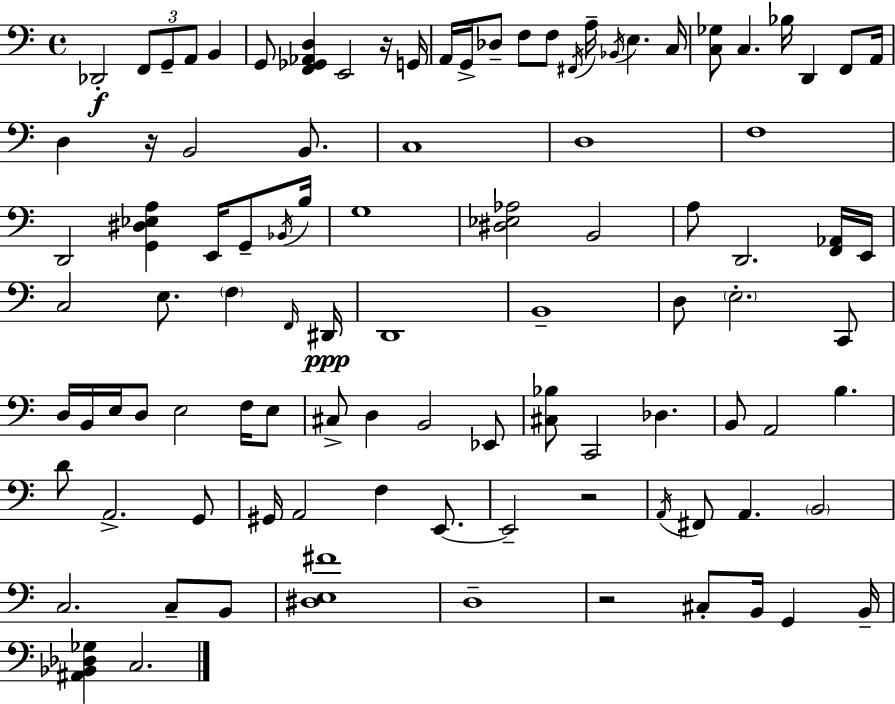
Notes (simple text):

Db2/h 3(F2/e G2/e A2/e) B2/q G2/e [F2,Gb2,Ab2,D3]/q E2/h R/s G2/s A2/s G2/s Db3/e F3/e F3/e {F#2/s} A3/s {Bb2/s} E3/q. C3/s [C3,Gb3]/e C3/q. Bb3/s D2/q F2/e A2/s D3/q R/s B2/h B2/e. C3/w D3/w F3/w D2/h [G2,D#3,Eb3,A3]/q E2/s G2/e {Bb2/s} B3/s G3/w [D#3,Eb3,Ab3]/h B2/h A3/e D2/h. [F2,Ab2]/s E2/s C3/h E3/e. F3/q {F2/s} D#2/s D2/w B2/w D3/e E3/h. C2/e D3/s B2/s E3/s D3/e E3/h F3/s E3/e C#3/e D3/q B2/h Eb2/e [C#3,Bb3]/e C2/h Db3/q. B2/e A2/h B3/q. D4/e A2/h. G2/e G#2/s A2/h F3/q E2/e. E2/h R/h {A2/s} F#2/e A2/q. B2/h C3/h. C3/e B2/e [D#3,E3,F#4]/w D3/w R/h C#3/e B2/s G2/q B2/s [A#2,Bb2,Db3,Gb3]/q C3/h.